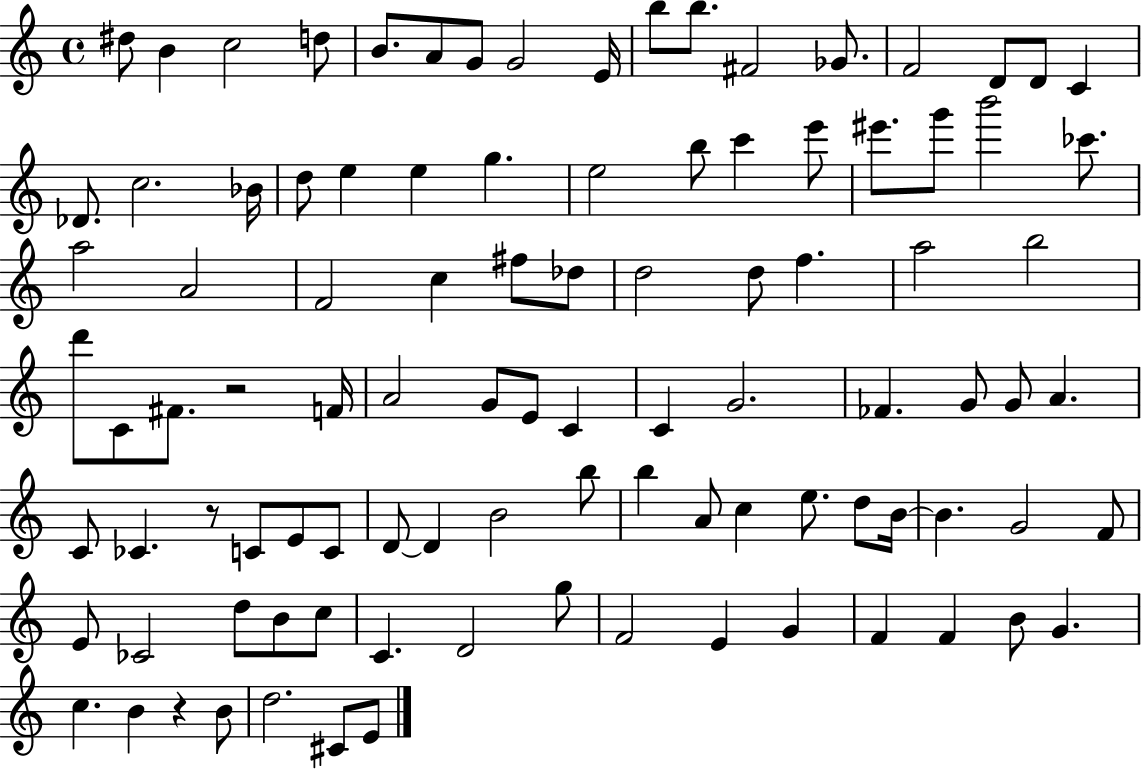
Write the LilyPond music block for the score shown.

{
  \clef treble
  \time 4/4
  \defaultTimeSignature
  \key c \major
  dis''8 b'4 c''2 d''8 | b'8. a'8 g'8 g'2 e'16 | b''8 b''8. fis'2 ges'8. | f'2 d'8 d'8 c'4 | \break des'8. c''2. bes'16 | d''8 e''4 e''4 g''4. | e''2 b''8 c'''4 e'''8 | eis'''8. g'''8 b'''2 ces'''8. | \break a''2 a'2 | f'2 c''4 fis''8 des''8 | d''2 d''8 f''4. | a''2 b''2 | \break d'''8 c'8 fis'8. r2 f'16 | a'2 g'8 e'8 c'4 | c'4 g'2. | fes'4. g'8 g'8 a'4. | \break c'8 ces'4. r8 c'8 e'8 c'8 | d'8~ d'4 b'2 b''8 | b''4 a'8 c''4 e''8. d''8 b'16~ | b'4. g'2 f'8 | \break e'8 ces'2 d''8 b'8 c''8 | c'4. d'2 g''8 | f'2 e'4 g'4 | f'4 f'4 b'8 g'4. | \break c''4. b'4 r4 b'8 | d''2. cis'8 e'8 | \bar "|."
}